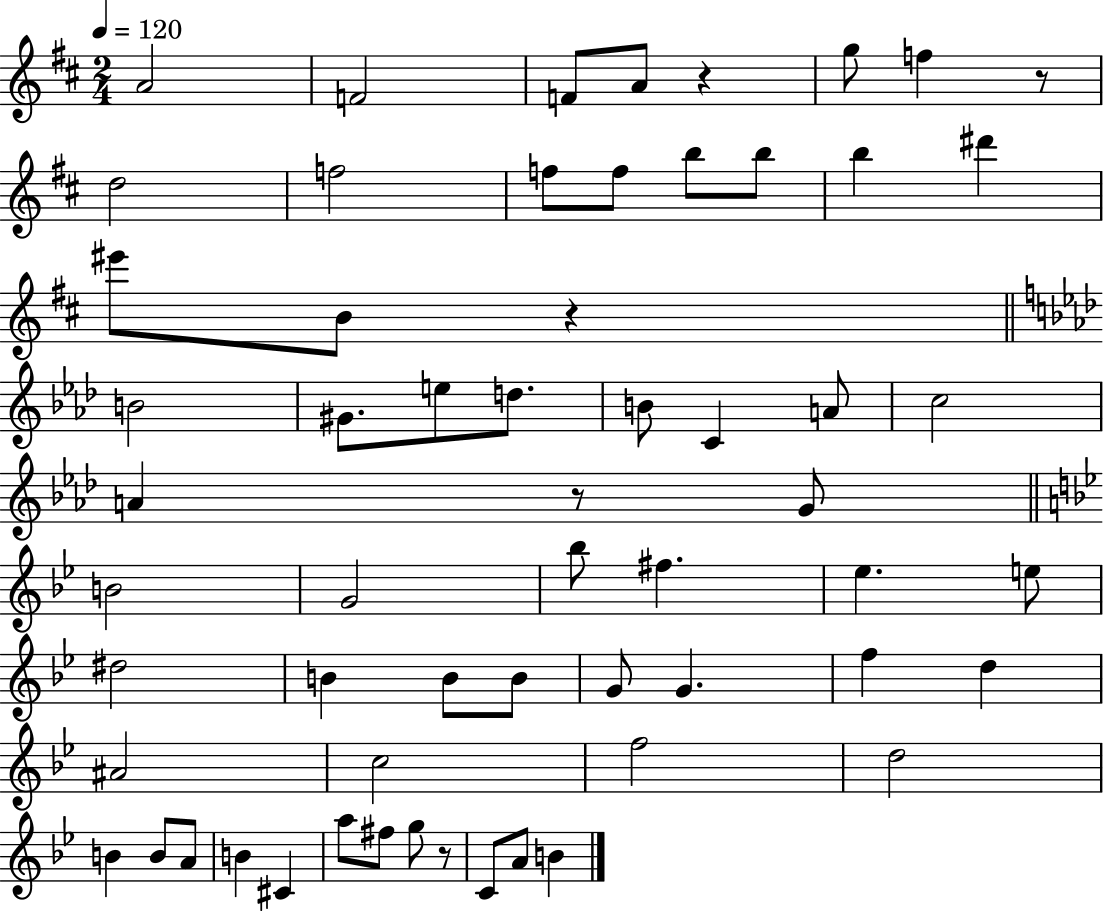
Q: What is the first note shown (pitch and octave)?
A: A4